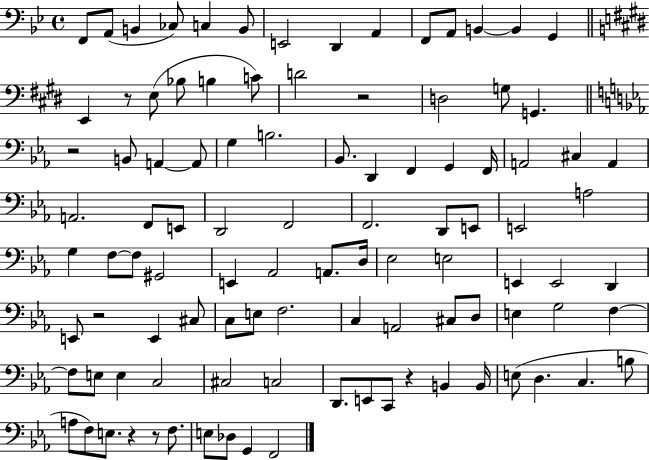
{
  \clef bass
  \time 4/4
  \defaultTimeSignature
  \key bes \major
  f,8 a,8( b,4 ces8) c4 b,8 | e,2 d,4 a,4 | f,8 a,8 b,4~ b,4 g,4 | \bar "||" \break \key e \major e,4 r8 e8( bes8 b4 c'8) | d'2 r2 | d2 g8 g,4. | \bar "||" \break \key ees \major r2 b,8 a,4~ a,8 | g4 b2. | bes,8. d,4 f,4 g,4 f,16 | a,2 cis4 a,4 | \break a,2. f,8 e,8 | d,2 f,2 | f,2. d,8 e,8 | e,2 a2 | \break g4 f8~ f8 gis,2 | e,4 aes,2 a,8. d16 | ees2 e2 | e,4 e,2 d,4 | \break e,8 r2 e,4 cis8 | c8 e8 f2. | c4 a,2 cis8 d8 | e4 g2 f4~ | \break f8 e8 e4 c2 | cis2 c2 | d,8. e,8 c,8 r4 b,4 b,16 | e8( d4. c4. b8 | \break a8 f8) e8. r4 r8 f8. | e8 des8 g,4 f,2 | \bar "|."
}